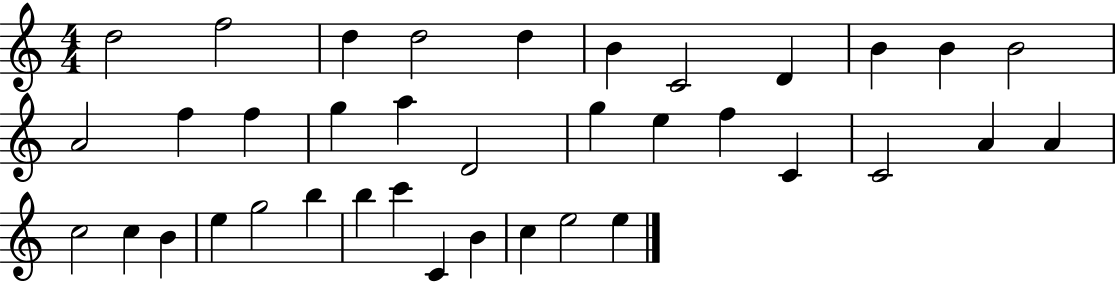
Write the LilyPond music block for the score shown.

{
  \clef treble
  \numericTimeSignature
  \time 4/4
  \key c \major
  d''2 f''2 | d''4 d''2 d''4 | b'4 c'2 d'4 | b'4 b'4 b'2 | \break a'2 f''4 f''4 | g''4 a''4 d'2 | g''4 e''4 f''4 c'4 | c'2 a'4 a'4 | \break c''2 c''4 b'4 | e''4 g''2 b''4 | b''4 c'''4 c'4 b'4 | c''4 e''2 e''4 | \break \bar "|."
}